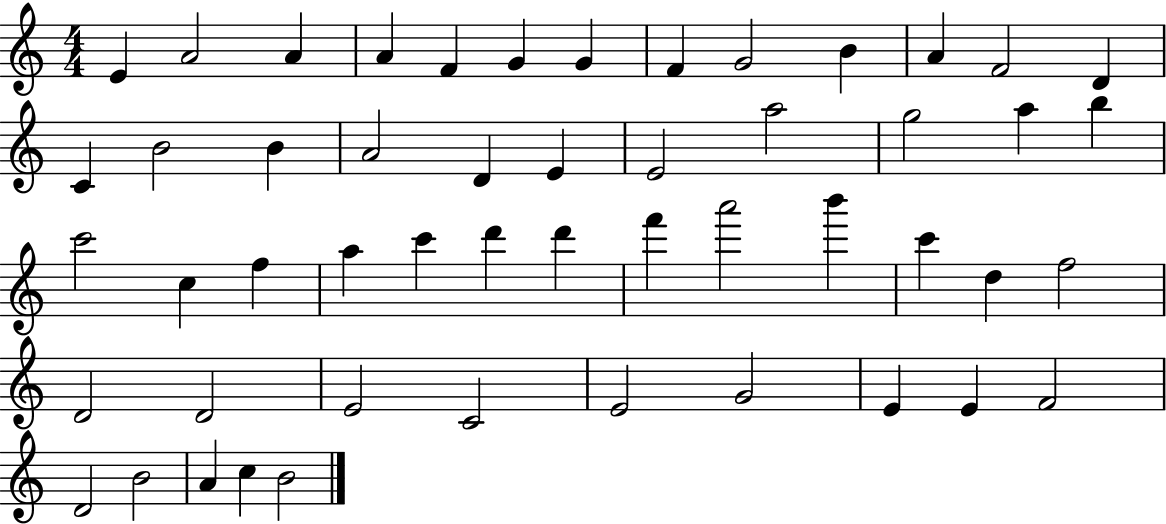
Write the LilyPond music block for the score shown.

{
  \clef treble
  \numericTimeSignature
  \time 4/4
  \key c \major
  e'4 a'2 a'4 | a'4 f'4 g'4 g'4 | f'4 g'2 b'4 | a'4 f'2 d'4 | \break c'4 b'2 b'4 | a'2 d'4 e'4 | e'2 a''2 | g''2 a''4 b''4 | \break c'''2 c''4 f''4 | a''4 c'''4 d'''4 d'''4 | f'''4 a'''2 b'''4 | c'''4 d''4 f''2 | \break d'2 d'2 | e'2 c'2 | e'2 g'2 | e'4 e'4 f'2 | \break d'2 b'2 | a'4 c''4 b'2 | \bar "|."
}